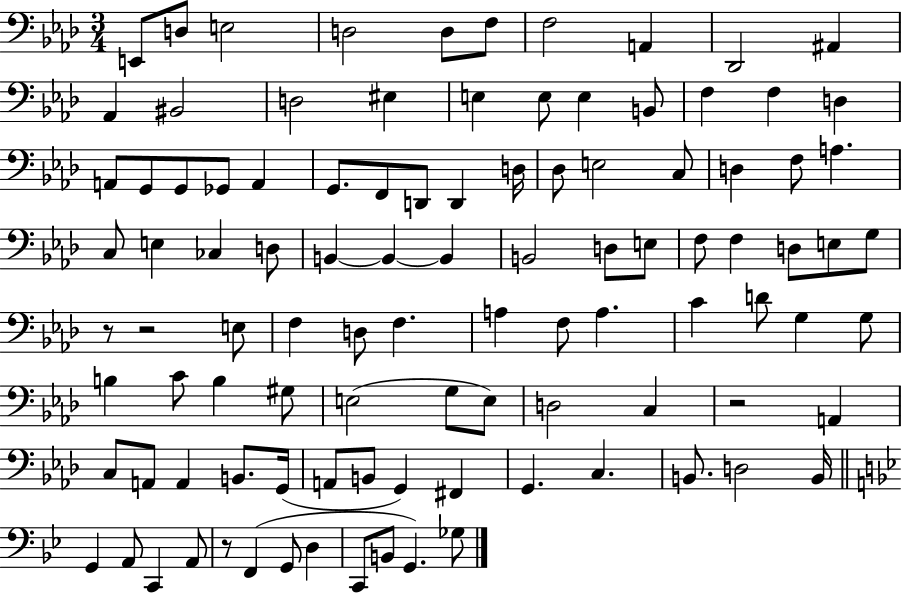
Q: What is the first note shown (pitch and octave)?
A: E2